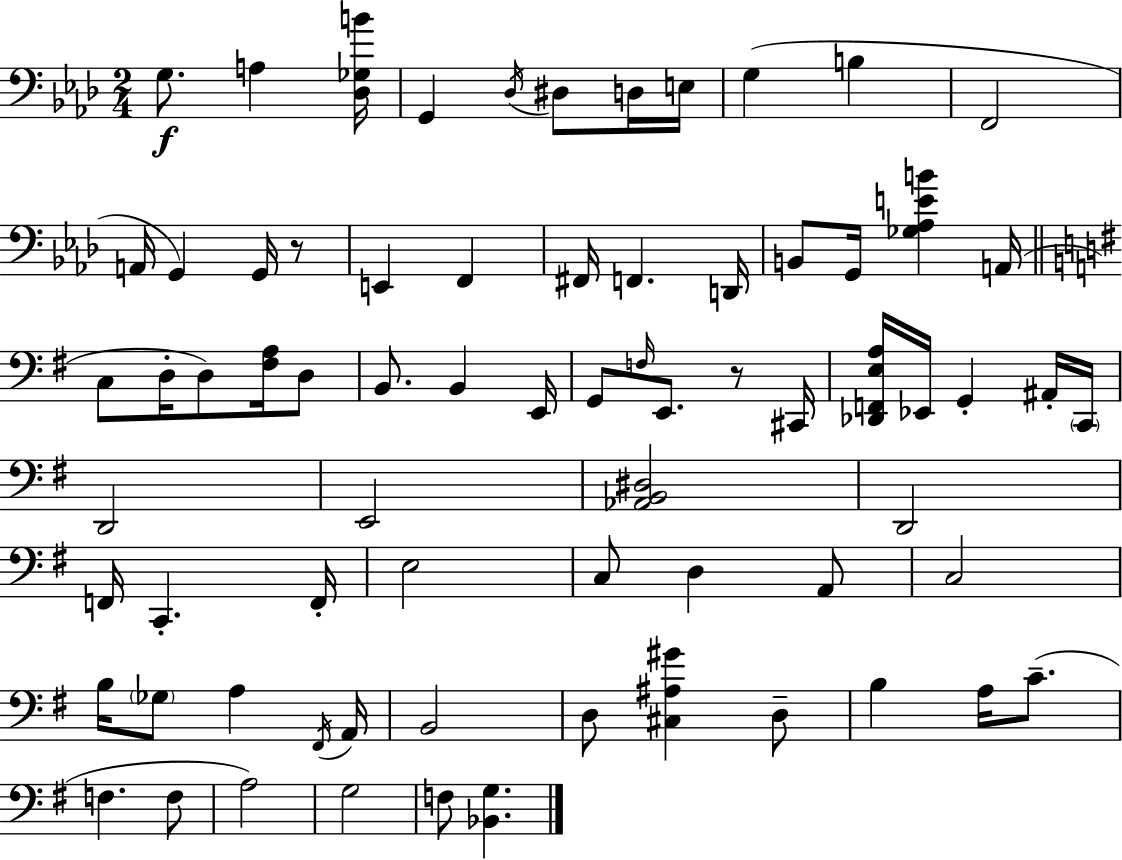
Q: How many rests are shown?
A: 2